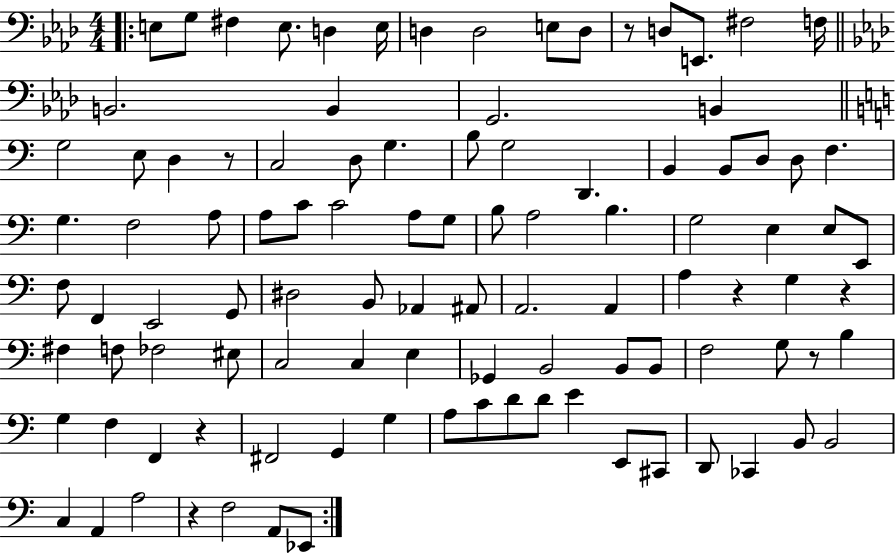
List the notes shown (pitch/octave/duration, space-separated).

E3/e G3/e F#3/q E3/e. D3/q E3/s D3/q D3/h E3/e D3/e R/e D3/e E2/e. F#3/h F3/s B2/h. B2/q G2/h. B2/q G3/h E3/e D3/q R/e C3/h D3/e G3/q. B3/e G3/h D2/q. B2/q B2/e D3/e D3/e F3/q. G3/q. F3/h A3/e A3/e C4/e C4/h A3/e G3/e B3/e A3/h B3/q. G3/h E3/q E3/e E2/e F3/e F2/q E2/h G2/e D#3/h B2/e Ab2/q A#2/e A2/h. A2/q A3/q R/q G3/q R/q F#3/q F3/e Fb3/h E#3/e C3/h C3/q E3/q Gb2/q B2/h B2/e B2/e F3/h G3/e R/e B3/q G3/q F3/q F2/q R/q F#2/h G2/q G3/q A3/e C4/e D4/e D4/e E4/q E2/e C#2/e D2/e Cb2/q B2/e B2/h C3/q A2/q A3/h R/q F3/h A2/e Eb2/e